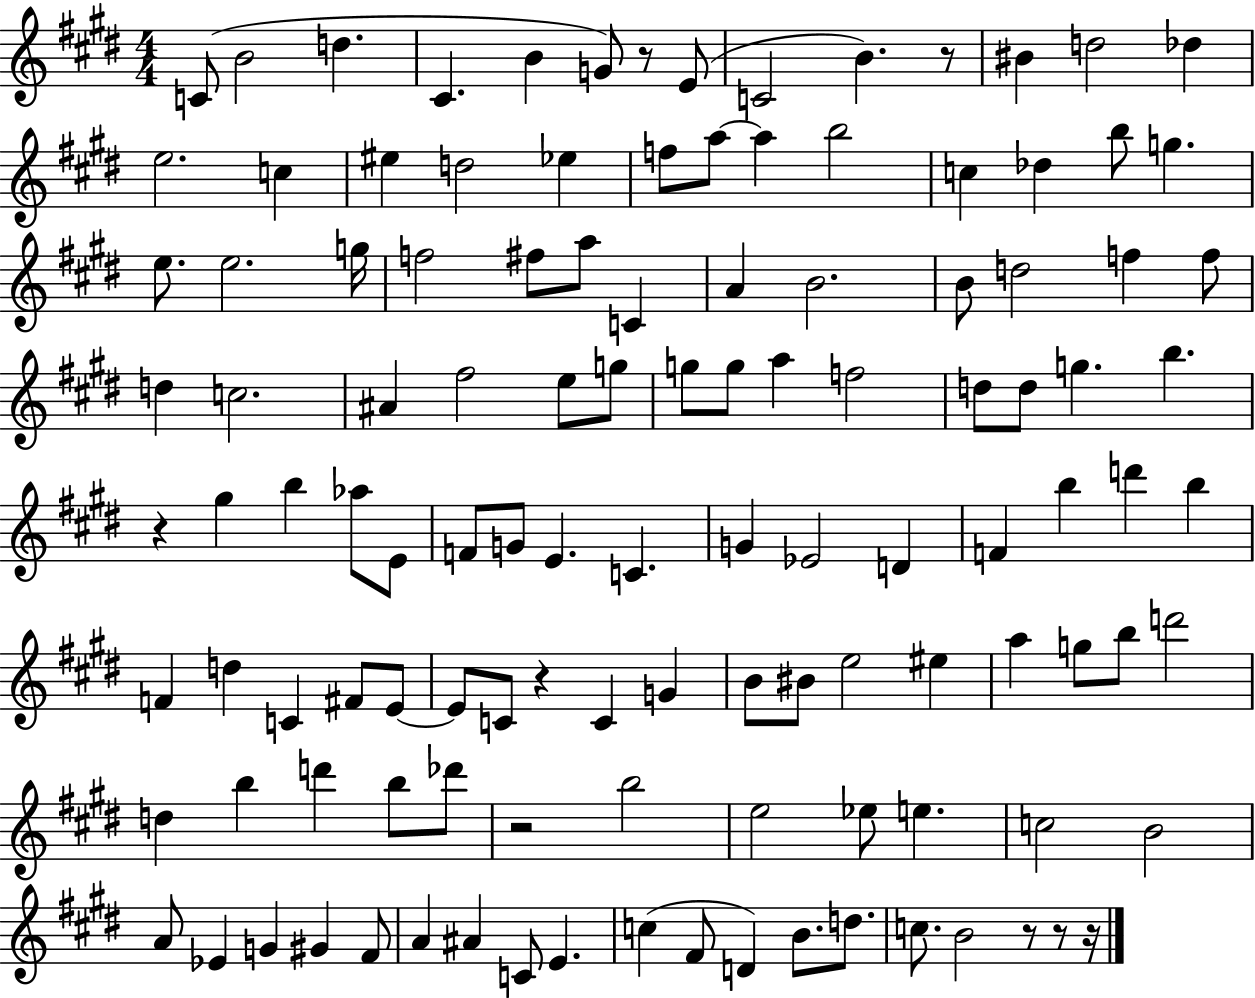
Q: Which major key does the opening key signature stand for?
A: E major